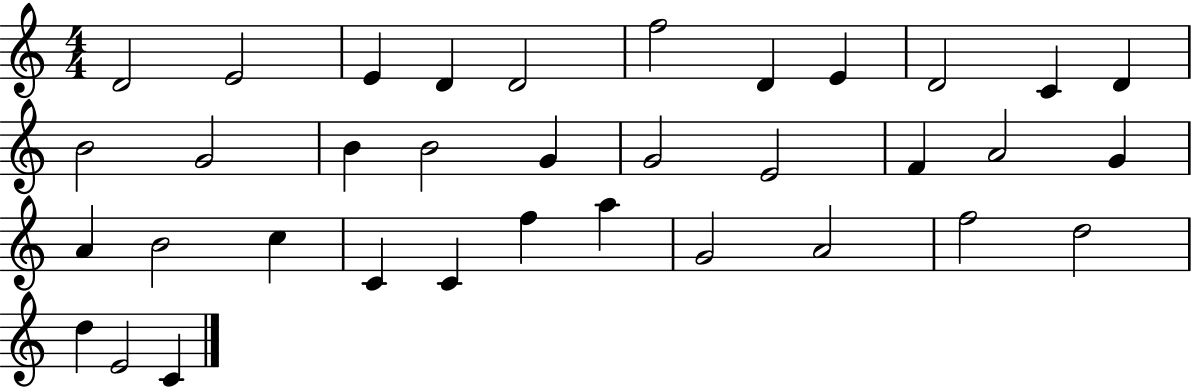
D4/h E4/h E4/q D4/q D4/h F5/h D4/q E4/q D4/h C4/q D4/q B4/h G4/h B4/q B4/h G4/q G4/h E4/h F4/q A4/h G4/q A4/q B4/h C5/q C4/q C4/q F5/q A5/q G4/h A4/h F5/h D5/h D5/q E4/h C4/q